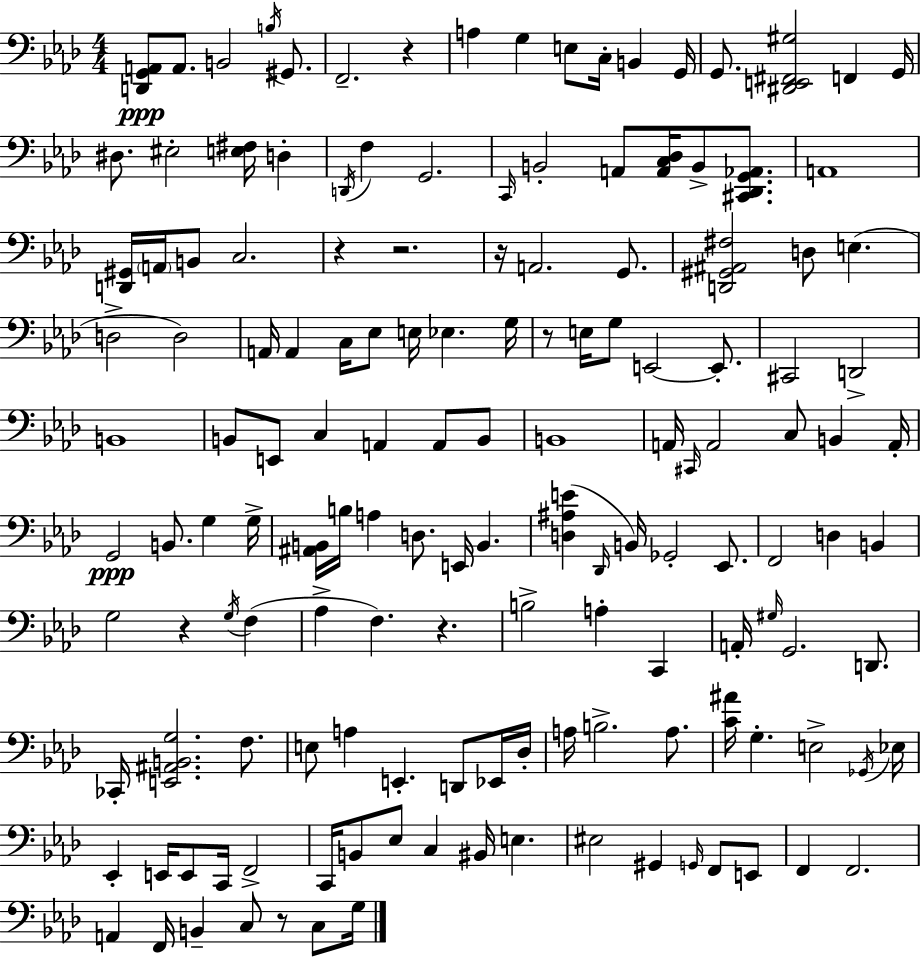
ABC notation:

X:1
T:
M:4/4
L:1/8
K:Ab clef=bass
!ppp![=D,,G,,=A,,] =A,,3/2 =B,,4 {/=B,/2} ^G,,3/2 | !tenuto!F,,6 z2 | =A,2 G,2 =E, .C,/2 =B,,2 G,,/2 | G,,3/2 [^D,,=E,,^F,,^G,]4 =F,,2 =G,,/2 |
^D,3/2 .^E,4 [=E,^F,]/2 .=D,2 | {/=D,,/2} F,2 G,,6 | {C,,/2} .=B,,4 =A,, [=A,,C,D,]/2 !accent!=B,, [^C,,D,,G,,_A,,]3/2 | =A,,8 |
[=D,,^G,,]/2 =A,,/2 =B,, C,6 | z2 z6 | z/2 =A,,6 G,,3/2 | [=D,,^G,,^A,,^F,]4 =D, (=E,3 |
!accent!=D,4 =D,4) | =A,,/2 =A,,2 C,/2 E, =E,/2 _E,3 G,/2 | z =E,/2 G, =E,,4- .=E,,3/2 | ^C,,4 !accent!=D,,4 |
=B,,8 | =B,, =E,, C,2 =A,,2 =A,, =B,, | =B,,8 | =A,,/2 {^C,,/2} =A,,4 =C, =B,,2 .=A,,/2 |
!ppp!G,,4 =B,,3/2 G,2 !accent!G,/2 | [^A,,=B,,]/2 =B,/2 =A,2 =D,3/2 =E,,/2 =B,,3 | ([=D,^A,=E]2 {_D,,/2} =B,,/2) ._G,,4 _E,,3/2 | F,,4 =D,2 =B,,2 |
G,4 z2 {/G,/2} (F,2 | !accent!A,2 F,3) z3 | !accent!=B,4 .=A,2 C,,2 | .=A,,/2 {^G,/2} =G,,6 =D,,3/2 |
._C,,/2 [=E,,^A,,=B,,G,]6 F,3/2 | =E, =A,2 .=E,,3 =D,, _E,,/2 ._D,/2 | =A,/2 !accent!=B,6 =A,3/2 | [C^A]/2 .G,3 !accent!=E,4 {/_G,,/2} _E,/2 |
.E,,2 =E,,/2 =E,, C,,/2 !accent!F,,4 | C,,/2 =B,, E, C,2 ^B,,/2 =E,3 | ^E,4 ^G,,2 {=G,,/2} F,, =E,, | F,,2 F,,6 |
=A,,2 F,,/2 !tenuto!=B,,2 C, z C, G,/2 |]